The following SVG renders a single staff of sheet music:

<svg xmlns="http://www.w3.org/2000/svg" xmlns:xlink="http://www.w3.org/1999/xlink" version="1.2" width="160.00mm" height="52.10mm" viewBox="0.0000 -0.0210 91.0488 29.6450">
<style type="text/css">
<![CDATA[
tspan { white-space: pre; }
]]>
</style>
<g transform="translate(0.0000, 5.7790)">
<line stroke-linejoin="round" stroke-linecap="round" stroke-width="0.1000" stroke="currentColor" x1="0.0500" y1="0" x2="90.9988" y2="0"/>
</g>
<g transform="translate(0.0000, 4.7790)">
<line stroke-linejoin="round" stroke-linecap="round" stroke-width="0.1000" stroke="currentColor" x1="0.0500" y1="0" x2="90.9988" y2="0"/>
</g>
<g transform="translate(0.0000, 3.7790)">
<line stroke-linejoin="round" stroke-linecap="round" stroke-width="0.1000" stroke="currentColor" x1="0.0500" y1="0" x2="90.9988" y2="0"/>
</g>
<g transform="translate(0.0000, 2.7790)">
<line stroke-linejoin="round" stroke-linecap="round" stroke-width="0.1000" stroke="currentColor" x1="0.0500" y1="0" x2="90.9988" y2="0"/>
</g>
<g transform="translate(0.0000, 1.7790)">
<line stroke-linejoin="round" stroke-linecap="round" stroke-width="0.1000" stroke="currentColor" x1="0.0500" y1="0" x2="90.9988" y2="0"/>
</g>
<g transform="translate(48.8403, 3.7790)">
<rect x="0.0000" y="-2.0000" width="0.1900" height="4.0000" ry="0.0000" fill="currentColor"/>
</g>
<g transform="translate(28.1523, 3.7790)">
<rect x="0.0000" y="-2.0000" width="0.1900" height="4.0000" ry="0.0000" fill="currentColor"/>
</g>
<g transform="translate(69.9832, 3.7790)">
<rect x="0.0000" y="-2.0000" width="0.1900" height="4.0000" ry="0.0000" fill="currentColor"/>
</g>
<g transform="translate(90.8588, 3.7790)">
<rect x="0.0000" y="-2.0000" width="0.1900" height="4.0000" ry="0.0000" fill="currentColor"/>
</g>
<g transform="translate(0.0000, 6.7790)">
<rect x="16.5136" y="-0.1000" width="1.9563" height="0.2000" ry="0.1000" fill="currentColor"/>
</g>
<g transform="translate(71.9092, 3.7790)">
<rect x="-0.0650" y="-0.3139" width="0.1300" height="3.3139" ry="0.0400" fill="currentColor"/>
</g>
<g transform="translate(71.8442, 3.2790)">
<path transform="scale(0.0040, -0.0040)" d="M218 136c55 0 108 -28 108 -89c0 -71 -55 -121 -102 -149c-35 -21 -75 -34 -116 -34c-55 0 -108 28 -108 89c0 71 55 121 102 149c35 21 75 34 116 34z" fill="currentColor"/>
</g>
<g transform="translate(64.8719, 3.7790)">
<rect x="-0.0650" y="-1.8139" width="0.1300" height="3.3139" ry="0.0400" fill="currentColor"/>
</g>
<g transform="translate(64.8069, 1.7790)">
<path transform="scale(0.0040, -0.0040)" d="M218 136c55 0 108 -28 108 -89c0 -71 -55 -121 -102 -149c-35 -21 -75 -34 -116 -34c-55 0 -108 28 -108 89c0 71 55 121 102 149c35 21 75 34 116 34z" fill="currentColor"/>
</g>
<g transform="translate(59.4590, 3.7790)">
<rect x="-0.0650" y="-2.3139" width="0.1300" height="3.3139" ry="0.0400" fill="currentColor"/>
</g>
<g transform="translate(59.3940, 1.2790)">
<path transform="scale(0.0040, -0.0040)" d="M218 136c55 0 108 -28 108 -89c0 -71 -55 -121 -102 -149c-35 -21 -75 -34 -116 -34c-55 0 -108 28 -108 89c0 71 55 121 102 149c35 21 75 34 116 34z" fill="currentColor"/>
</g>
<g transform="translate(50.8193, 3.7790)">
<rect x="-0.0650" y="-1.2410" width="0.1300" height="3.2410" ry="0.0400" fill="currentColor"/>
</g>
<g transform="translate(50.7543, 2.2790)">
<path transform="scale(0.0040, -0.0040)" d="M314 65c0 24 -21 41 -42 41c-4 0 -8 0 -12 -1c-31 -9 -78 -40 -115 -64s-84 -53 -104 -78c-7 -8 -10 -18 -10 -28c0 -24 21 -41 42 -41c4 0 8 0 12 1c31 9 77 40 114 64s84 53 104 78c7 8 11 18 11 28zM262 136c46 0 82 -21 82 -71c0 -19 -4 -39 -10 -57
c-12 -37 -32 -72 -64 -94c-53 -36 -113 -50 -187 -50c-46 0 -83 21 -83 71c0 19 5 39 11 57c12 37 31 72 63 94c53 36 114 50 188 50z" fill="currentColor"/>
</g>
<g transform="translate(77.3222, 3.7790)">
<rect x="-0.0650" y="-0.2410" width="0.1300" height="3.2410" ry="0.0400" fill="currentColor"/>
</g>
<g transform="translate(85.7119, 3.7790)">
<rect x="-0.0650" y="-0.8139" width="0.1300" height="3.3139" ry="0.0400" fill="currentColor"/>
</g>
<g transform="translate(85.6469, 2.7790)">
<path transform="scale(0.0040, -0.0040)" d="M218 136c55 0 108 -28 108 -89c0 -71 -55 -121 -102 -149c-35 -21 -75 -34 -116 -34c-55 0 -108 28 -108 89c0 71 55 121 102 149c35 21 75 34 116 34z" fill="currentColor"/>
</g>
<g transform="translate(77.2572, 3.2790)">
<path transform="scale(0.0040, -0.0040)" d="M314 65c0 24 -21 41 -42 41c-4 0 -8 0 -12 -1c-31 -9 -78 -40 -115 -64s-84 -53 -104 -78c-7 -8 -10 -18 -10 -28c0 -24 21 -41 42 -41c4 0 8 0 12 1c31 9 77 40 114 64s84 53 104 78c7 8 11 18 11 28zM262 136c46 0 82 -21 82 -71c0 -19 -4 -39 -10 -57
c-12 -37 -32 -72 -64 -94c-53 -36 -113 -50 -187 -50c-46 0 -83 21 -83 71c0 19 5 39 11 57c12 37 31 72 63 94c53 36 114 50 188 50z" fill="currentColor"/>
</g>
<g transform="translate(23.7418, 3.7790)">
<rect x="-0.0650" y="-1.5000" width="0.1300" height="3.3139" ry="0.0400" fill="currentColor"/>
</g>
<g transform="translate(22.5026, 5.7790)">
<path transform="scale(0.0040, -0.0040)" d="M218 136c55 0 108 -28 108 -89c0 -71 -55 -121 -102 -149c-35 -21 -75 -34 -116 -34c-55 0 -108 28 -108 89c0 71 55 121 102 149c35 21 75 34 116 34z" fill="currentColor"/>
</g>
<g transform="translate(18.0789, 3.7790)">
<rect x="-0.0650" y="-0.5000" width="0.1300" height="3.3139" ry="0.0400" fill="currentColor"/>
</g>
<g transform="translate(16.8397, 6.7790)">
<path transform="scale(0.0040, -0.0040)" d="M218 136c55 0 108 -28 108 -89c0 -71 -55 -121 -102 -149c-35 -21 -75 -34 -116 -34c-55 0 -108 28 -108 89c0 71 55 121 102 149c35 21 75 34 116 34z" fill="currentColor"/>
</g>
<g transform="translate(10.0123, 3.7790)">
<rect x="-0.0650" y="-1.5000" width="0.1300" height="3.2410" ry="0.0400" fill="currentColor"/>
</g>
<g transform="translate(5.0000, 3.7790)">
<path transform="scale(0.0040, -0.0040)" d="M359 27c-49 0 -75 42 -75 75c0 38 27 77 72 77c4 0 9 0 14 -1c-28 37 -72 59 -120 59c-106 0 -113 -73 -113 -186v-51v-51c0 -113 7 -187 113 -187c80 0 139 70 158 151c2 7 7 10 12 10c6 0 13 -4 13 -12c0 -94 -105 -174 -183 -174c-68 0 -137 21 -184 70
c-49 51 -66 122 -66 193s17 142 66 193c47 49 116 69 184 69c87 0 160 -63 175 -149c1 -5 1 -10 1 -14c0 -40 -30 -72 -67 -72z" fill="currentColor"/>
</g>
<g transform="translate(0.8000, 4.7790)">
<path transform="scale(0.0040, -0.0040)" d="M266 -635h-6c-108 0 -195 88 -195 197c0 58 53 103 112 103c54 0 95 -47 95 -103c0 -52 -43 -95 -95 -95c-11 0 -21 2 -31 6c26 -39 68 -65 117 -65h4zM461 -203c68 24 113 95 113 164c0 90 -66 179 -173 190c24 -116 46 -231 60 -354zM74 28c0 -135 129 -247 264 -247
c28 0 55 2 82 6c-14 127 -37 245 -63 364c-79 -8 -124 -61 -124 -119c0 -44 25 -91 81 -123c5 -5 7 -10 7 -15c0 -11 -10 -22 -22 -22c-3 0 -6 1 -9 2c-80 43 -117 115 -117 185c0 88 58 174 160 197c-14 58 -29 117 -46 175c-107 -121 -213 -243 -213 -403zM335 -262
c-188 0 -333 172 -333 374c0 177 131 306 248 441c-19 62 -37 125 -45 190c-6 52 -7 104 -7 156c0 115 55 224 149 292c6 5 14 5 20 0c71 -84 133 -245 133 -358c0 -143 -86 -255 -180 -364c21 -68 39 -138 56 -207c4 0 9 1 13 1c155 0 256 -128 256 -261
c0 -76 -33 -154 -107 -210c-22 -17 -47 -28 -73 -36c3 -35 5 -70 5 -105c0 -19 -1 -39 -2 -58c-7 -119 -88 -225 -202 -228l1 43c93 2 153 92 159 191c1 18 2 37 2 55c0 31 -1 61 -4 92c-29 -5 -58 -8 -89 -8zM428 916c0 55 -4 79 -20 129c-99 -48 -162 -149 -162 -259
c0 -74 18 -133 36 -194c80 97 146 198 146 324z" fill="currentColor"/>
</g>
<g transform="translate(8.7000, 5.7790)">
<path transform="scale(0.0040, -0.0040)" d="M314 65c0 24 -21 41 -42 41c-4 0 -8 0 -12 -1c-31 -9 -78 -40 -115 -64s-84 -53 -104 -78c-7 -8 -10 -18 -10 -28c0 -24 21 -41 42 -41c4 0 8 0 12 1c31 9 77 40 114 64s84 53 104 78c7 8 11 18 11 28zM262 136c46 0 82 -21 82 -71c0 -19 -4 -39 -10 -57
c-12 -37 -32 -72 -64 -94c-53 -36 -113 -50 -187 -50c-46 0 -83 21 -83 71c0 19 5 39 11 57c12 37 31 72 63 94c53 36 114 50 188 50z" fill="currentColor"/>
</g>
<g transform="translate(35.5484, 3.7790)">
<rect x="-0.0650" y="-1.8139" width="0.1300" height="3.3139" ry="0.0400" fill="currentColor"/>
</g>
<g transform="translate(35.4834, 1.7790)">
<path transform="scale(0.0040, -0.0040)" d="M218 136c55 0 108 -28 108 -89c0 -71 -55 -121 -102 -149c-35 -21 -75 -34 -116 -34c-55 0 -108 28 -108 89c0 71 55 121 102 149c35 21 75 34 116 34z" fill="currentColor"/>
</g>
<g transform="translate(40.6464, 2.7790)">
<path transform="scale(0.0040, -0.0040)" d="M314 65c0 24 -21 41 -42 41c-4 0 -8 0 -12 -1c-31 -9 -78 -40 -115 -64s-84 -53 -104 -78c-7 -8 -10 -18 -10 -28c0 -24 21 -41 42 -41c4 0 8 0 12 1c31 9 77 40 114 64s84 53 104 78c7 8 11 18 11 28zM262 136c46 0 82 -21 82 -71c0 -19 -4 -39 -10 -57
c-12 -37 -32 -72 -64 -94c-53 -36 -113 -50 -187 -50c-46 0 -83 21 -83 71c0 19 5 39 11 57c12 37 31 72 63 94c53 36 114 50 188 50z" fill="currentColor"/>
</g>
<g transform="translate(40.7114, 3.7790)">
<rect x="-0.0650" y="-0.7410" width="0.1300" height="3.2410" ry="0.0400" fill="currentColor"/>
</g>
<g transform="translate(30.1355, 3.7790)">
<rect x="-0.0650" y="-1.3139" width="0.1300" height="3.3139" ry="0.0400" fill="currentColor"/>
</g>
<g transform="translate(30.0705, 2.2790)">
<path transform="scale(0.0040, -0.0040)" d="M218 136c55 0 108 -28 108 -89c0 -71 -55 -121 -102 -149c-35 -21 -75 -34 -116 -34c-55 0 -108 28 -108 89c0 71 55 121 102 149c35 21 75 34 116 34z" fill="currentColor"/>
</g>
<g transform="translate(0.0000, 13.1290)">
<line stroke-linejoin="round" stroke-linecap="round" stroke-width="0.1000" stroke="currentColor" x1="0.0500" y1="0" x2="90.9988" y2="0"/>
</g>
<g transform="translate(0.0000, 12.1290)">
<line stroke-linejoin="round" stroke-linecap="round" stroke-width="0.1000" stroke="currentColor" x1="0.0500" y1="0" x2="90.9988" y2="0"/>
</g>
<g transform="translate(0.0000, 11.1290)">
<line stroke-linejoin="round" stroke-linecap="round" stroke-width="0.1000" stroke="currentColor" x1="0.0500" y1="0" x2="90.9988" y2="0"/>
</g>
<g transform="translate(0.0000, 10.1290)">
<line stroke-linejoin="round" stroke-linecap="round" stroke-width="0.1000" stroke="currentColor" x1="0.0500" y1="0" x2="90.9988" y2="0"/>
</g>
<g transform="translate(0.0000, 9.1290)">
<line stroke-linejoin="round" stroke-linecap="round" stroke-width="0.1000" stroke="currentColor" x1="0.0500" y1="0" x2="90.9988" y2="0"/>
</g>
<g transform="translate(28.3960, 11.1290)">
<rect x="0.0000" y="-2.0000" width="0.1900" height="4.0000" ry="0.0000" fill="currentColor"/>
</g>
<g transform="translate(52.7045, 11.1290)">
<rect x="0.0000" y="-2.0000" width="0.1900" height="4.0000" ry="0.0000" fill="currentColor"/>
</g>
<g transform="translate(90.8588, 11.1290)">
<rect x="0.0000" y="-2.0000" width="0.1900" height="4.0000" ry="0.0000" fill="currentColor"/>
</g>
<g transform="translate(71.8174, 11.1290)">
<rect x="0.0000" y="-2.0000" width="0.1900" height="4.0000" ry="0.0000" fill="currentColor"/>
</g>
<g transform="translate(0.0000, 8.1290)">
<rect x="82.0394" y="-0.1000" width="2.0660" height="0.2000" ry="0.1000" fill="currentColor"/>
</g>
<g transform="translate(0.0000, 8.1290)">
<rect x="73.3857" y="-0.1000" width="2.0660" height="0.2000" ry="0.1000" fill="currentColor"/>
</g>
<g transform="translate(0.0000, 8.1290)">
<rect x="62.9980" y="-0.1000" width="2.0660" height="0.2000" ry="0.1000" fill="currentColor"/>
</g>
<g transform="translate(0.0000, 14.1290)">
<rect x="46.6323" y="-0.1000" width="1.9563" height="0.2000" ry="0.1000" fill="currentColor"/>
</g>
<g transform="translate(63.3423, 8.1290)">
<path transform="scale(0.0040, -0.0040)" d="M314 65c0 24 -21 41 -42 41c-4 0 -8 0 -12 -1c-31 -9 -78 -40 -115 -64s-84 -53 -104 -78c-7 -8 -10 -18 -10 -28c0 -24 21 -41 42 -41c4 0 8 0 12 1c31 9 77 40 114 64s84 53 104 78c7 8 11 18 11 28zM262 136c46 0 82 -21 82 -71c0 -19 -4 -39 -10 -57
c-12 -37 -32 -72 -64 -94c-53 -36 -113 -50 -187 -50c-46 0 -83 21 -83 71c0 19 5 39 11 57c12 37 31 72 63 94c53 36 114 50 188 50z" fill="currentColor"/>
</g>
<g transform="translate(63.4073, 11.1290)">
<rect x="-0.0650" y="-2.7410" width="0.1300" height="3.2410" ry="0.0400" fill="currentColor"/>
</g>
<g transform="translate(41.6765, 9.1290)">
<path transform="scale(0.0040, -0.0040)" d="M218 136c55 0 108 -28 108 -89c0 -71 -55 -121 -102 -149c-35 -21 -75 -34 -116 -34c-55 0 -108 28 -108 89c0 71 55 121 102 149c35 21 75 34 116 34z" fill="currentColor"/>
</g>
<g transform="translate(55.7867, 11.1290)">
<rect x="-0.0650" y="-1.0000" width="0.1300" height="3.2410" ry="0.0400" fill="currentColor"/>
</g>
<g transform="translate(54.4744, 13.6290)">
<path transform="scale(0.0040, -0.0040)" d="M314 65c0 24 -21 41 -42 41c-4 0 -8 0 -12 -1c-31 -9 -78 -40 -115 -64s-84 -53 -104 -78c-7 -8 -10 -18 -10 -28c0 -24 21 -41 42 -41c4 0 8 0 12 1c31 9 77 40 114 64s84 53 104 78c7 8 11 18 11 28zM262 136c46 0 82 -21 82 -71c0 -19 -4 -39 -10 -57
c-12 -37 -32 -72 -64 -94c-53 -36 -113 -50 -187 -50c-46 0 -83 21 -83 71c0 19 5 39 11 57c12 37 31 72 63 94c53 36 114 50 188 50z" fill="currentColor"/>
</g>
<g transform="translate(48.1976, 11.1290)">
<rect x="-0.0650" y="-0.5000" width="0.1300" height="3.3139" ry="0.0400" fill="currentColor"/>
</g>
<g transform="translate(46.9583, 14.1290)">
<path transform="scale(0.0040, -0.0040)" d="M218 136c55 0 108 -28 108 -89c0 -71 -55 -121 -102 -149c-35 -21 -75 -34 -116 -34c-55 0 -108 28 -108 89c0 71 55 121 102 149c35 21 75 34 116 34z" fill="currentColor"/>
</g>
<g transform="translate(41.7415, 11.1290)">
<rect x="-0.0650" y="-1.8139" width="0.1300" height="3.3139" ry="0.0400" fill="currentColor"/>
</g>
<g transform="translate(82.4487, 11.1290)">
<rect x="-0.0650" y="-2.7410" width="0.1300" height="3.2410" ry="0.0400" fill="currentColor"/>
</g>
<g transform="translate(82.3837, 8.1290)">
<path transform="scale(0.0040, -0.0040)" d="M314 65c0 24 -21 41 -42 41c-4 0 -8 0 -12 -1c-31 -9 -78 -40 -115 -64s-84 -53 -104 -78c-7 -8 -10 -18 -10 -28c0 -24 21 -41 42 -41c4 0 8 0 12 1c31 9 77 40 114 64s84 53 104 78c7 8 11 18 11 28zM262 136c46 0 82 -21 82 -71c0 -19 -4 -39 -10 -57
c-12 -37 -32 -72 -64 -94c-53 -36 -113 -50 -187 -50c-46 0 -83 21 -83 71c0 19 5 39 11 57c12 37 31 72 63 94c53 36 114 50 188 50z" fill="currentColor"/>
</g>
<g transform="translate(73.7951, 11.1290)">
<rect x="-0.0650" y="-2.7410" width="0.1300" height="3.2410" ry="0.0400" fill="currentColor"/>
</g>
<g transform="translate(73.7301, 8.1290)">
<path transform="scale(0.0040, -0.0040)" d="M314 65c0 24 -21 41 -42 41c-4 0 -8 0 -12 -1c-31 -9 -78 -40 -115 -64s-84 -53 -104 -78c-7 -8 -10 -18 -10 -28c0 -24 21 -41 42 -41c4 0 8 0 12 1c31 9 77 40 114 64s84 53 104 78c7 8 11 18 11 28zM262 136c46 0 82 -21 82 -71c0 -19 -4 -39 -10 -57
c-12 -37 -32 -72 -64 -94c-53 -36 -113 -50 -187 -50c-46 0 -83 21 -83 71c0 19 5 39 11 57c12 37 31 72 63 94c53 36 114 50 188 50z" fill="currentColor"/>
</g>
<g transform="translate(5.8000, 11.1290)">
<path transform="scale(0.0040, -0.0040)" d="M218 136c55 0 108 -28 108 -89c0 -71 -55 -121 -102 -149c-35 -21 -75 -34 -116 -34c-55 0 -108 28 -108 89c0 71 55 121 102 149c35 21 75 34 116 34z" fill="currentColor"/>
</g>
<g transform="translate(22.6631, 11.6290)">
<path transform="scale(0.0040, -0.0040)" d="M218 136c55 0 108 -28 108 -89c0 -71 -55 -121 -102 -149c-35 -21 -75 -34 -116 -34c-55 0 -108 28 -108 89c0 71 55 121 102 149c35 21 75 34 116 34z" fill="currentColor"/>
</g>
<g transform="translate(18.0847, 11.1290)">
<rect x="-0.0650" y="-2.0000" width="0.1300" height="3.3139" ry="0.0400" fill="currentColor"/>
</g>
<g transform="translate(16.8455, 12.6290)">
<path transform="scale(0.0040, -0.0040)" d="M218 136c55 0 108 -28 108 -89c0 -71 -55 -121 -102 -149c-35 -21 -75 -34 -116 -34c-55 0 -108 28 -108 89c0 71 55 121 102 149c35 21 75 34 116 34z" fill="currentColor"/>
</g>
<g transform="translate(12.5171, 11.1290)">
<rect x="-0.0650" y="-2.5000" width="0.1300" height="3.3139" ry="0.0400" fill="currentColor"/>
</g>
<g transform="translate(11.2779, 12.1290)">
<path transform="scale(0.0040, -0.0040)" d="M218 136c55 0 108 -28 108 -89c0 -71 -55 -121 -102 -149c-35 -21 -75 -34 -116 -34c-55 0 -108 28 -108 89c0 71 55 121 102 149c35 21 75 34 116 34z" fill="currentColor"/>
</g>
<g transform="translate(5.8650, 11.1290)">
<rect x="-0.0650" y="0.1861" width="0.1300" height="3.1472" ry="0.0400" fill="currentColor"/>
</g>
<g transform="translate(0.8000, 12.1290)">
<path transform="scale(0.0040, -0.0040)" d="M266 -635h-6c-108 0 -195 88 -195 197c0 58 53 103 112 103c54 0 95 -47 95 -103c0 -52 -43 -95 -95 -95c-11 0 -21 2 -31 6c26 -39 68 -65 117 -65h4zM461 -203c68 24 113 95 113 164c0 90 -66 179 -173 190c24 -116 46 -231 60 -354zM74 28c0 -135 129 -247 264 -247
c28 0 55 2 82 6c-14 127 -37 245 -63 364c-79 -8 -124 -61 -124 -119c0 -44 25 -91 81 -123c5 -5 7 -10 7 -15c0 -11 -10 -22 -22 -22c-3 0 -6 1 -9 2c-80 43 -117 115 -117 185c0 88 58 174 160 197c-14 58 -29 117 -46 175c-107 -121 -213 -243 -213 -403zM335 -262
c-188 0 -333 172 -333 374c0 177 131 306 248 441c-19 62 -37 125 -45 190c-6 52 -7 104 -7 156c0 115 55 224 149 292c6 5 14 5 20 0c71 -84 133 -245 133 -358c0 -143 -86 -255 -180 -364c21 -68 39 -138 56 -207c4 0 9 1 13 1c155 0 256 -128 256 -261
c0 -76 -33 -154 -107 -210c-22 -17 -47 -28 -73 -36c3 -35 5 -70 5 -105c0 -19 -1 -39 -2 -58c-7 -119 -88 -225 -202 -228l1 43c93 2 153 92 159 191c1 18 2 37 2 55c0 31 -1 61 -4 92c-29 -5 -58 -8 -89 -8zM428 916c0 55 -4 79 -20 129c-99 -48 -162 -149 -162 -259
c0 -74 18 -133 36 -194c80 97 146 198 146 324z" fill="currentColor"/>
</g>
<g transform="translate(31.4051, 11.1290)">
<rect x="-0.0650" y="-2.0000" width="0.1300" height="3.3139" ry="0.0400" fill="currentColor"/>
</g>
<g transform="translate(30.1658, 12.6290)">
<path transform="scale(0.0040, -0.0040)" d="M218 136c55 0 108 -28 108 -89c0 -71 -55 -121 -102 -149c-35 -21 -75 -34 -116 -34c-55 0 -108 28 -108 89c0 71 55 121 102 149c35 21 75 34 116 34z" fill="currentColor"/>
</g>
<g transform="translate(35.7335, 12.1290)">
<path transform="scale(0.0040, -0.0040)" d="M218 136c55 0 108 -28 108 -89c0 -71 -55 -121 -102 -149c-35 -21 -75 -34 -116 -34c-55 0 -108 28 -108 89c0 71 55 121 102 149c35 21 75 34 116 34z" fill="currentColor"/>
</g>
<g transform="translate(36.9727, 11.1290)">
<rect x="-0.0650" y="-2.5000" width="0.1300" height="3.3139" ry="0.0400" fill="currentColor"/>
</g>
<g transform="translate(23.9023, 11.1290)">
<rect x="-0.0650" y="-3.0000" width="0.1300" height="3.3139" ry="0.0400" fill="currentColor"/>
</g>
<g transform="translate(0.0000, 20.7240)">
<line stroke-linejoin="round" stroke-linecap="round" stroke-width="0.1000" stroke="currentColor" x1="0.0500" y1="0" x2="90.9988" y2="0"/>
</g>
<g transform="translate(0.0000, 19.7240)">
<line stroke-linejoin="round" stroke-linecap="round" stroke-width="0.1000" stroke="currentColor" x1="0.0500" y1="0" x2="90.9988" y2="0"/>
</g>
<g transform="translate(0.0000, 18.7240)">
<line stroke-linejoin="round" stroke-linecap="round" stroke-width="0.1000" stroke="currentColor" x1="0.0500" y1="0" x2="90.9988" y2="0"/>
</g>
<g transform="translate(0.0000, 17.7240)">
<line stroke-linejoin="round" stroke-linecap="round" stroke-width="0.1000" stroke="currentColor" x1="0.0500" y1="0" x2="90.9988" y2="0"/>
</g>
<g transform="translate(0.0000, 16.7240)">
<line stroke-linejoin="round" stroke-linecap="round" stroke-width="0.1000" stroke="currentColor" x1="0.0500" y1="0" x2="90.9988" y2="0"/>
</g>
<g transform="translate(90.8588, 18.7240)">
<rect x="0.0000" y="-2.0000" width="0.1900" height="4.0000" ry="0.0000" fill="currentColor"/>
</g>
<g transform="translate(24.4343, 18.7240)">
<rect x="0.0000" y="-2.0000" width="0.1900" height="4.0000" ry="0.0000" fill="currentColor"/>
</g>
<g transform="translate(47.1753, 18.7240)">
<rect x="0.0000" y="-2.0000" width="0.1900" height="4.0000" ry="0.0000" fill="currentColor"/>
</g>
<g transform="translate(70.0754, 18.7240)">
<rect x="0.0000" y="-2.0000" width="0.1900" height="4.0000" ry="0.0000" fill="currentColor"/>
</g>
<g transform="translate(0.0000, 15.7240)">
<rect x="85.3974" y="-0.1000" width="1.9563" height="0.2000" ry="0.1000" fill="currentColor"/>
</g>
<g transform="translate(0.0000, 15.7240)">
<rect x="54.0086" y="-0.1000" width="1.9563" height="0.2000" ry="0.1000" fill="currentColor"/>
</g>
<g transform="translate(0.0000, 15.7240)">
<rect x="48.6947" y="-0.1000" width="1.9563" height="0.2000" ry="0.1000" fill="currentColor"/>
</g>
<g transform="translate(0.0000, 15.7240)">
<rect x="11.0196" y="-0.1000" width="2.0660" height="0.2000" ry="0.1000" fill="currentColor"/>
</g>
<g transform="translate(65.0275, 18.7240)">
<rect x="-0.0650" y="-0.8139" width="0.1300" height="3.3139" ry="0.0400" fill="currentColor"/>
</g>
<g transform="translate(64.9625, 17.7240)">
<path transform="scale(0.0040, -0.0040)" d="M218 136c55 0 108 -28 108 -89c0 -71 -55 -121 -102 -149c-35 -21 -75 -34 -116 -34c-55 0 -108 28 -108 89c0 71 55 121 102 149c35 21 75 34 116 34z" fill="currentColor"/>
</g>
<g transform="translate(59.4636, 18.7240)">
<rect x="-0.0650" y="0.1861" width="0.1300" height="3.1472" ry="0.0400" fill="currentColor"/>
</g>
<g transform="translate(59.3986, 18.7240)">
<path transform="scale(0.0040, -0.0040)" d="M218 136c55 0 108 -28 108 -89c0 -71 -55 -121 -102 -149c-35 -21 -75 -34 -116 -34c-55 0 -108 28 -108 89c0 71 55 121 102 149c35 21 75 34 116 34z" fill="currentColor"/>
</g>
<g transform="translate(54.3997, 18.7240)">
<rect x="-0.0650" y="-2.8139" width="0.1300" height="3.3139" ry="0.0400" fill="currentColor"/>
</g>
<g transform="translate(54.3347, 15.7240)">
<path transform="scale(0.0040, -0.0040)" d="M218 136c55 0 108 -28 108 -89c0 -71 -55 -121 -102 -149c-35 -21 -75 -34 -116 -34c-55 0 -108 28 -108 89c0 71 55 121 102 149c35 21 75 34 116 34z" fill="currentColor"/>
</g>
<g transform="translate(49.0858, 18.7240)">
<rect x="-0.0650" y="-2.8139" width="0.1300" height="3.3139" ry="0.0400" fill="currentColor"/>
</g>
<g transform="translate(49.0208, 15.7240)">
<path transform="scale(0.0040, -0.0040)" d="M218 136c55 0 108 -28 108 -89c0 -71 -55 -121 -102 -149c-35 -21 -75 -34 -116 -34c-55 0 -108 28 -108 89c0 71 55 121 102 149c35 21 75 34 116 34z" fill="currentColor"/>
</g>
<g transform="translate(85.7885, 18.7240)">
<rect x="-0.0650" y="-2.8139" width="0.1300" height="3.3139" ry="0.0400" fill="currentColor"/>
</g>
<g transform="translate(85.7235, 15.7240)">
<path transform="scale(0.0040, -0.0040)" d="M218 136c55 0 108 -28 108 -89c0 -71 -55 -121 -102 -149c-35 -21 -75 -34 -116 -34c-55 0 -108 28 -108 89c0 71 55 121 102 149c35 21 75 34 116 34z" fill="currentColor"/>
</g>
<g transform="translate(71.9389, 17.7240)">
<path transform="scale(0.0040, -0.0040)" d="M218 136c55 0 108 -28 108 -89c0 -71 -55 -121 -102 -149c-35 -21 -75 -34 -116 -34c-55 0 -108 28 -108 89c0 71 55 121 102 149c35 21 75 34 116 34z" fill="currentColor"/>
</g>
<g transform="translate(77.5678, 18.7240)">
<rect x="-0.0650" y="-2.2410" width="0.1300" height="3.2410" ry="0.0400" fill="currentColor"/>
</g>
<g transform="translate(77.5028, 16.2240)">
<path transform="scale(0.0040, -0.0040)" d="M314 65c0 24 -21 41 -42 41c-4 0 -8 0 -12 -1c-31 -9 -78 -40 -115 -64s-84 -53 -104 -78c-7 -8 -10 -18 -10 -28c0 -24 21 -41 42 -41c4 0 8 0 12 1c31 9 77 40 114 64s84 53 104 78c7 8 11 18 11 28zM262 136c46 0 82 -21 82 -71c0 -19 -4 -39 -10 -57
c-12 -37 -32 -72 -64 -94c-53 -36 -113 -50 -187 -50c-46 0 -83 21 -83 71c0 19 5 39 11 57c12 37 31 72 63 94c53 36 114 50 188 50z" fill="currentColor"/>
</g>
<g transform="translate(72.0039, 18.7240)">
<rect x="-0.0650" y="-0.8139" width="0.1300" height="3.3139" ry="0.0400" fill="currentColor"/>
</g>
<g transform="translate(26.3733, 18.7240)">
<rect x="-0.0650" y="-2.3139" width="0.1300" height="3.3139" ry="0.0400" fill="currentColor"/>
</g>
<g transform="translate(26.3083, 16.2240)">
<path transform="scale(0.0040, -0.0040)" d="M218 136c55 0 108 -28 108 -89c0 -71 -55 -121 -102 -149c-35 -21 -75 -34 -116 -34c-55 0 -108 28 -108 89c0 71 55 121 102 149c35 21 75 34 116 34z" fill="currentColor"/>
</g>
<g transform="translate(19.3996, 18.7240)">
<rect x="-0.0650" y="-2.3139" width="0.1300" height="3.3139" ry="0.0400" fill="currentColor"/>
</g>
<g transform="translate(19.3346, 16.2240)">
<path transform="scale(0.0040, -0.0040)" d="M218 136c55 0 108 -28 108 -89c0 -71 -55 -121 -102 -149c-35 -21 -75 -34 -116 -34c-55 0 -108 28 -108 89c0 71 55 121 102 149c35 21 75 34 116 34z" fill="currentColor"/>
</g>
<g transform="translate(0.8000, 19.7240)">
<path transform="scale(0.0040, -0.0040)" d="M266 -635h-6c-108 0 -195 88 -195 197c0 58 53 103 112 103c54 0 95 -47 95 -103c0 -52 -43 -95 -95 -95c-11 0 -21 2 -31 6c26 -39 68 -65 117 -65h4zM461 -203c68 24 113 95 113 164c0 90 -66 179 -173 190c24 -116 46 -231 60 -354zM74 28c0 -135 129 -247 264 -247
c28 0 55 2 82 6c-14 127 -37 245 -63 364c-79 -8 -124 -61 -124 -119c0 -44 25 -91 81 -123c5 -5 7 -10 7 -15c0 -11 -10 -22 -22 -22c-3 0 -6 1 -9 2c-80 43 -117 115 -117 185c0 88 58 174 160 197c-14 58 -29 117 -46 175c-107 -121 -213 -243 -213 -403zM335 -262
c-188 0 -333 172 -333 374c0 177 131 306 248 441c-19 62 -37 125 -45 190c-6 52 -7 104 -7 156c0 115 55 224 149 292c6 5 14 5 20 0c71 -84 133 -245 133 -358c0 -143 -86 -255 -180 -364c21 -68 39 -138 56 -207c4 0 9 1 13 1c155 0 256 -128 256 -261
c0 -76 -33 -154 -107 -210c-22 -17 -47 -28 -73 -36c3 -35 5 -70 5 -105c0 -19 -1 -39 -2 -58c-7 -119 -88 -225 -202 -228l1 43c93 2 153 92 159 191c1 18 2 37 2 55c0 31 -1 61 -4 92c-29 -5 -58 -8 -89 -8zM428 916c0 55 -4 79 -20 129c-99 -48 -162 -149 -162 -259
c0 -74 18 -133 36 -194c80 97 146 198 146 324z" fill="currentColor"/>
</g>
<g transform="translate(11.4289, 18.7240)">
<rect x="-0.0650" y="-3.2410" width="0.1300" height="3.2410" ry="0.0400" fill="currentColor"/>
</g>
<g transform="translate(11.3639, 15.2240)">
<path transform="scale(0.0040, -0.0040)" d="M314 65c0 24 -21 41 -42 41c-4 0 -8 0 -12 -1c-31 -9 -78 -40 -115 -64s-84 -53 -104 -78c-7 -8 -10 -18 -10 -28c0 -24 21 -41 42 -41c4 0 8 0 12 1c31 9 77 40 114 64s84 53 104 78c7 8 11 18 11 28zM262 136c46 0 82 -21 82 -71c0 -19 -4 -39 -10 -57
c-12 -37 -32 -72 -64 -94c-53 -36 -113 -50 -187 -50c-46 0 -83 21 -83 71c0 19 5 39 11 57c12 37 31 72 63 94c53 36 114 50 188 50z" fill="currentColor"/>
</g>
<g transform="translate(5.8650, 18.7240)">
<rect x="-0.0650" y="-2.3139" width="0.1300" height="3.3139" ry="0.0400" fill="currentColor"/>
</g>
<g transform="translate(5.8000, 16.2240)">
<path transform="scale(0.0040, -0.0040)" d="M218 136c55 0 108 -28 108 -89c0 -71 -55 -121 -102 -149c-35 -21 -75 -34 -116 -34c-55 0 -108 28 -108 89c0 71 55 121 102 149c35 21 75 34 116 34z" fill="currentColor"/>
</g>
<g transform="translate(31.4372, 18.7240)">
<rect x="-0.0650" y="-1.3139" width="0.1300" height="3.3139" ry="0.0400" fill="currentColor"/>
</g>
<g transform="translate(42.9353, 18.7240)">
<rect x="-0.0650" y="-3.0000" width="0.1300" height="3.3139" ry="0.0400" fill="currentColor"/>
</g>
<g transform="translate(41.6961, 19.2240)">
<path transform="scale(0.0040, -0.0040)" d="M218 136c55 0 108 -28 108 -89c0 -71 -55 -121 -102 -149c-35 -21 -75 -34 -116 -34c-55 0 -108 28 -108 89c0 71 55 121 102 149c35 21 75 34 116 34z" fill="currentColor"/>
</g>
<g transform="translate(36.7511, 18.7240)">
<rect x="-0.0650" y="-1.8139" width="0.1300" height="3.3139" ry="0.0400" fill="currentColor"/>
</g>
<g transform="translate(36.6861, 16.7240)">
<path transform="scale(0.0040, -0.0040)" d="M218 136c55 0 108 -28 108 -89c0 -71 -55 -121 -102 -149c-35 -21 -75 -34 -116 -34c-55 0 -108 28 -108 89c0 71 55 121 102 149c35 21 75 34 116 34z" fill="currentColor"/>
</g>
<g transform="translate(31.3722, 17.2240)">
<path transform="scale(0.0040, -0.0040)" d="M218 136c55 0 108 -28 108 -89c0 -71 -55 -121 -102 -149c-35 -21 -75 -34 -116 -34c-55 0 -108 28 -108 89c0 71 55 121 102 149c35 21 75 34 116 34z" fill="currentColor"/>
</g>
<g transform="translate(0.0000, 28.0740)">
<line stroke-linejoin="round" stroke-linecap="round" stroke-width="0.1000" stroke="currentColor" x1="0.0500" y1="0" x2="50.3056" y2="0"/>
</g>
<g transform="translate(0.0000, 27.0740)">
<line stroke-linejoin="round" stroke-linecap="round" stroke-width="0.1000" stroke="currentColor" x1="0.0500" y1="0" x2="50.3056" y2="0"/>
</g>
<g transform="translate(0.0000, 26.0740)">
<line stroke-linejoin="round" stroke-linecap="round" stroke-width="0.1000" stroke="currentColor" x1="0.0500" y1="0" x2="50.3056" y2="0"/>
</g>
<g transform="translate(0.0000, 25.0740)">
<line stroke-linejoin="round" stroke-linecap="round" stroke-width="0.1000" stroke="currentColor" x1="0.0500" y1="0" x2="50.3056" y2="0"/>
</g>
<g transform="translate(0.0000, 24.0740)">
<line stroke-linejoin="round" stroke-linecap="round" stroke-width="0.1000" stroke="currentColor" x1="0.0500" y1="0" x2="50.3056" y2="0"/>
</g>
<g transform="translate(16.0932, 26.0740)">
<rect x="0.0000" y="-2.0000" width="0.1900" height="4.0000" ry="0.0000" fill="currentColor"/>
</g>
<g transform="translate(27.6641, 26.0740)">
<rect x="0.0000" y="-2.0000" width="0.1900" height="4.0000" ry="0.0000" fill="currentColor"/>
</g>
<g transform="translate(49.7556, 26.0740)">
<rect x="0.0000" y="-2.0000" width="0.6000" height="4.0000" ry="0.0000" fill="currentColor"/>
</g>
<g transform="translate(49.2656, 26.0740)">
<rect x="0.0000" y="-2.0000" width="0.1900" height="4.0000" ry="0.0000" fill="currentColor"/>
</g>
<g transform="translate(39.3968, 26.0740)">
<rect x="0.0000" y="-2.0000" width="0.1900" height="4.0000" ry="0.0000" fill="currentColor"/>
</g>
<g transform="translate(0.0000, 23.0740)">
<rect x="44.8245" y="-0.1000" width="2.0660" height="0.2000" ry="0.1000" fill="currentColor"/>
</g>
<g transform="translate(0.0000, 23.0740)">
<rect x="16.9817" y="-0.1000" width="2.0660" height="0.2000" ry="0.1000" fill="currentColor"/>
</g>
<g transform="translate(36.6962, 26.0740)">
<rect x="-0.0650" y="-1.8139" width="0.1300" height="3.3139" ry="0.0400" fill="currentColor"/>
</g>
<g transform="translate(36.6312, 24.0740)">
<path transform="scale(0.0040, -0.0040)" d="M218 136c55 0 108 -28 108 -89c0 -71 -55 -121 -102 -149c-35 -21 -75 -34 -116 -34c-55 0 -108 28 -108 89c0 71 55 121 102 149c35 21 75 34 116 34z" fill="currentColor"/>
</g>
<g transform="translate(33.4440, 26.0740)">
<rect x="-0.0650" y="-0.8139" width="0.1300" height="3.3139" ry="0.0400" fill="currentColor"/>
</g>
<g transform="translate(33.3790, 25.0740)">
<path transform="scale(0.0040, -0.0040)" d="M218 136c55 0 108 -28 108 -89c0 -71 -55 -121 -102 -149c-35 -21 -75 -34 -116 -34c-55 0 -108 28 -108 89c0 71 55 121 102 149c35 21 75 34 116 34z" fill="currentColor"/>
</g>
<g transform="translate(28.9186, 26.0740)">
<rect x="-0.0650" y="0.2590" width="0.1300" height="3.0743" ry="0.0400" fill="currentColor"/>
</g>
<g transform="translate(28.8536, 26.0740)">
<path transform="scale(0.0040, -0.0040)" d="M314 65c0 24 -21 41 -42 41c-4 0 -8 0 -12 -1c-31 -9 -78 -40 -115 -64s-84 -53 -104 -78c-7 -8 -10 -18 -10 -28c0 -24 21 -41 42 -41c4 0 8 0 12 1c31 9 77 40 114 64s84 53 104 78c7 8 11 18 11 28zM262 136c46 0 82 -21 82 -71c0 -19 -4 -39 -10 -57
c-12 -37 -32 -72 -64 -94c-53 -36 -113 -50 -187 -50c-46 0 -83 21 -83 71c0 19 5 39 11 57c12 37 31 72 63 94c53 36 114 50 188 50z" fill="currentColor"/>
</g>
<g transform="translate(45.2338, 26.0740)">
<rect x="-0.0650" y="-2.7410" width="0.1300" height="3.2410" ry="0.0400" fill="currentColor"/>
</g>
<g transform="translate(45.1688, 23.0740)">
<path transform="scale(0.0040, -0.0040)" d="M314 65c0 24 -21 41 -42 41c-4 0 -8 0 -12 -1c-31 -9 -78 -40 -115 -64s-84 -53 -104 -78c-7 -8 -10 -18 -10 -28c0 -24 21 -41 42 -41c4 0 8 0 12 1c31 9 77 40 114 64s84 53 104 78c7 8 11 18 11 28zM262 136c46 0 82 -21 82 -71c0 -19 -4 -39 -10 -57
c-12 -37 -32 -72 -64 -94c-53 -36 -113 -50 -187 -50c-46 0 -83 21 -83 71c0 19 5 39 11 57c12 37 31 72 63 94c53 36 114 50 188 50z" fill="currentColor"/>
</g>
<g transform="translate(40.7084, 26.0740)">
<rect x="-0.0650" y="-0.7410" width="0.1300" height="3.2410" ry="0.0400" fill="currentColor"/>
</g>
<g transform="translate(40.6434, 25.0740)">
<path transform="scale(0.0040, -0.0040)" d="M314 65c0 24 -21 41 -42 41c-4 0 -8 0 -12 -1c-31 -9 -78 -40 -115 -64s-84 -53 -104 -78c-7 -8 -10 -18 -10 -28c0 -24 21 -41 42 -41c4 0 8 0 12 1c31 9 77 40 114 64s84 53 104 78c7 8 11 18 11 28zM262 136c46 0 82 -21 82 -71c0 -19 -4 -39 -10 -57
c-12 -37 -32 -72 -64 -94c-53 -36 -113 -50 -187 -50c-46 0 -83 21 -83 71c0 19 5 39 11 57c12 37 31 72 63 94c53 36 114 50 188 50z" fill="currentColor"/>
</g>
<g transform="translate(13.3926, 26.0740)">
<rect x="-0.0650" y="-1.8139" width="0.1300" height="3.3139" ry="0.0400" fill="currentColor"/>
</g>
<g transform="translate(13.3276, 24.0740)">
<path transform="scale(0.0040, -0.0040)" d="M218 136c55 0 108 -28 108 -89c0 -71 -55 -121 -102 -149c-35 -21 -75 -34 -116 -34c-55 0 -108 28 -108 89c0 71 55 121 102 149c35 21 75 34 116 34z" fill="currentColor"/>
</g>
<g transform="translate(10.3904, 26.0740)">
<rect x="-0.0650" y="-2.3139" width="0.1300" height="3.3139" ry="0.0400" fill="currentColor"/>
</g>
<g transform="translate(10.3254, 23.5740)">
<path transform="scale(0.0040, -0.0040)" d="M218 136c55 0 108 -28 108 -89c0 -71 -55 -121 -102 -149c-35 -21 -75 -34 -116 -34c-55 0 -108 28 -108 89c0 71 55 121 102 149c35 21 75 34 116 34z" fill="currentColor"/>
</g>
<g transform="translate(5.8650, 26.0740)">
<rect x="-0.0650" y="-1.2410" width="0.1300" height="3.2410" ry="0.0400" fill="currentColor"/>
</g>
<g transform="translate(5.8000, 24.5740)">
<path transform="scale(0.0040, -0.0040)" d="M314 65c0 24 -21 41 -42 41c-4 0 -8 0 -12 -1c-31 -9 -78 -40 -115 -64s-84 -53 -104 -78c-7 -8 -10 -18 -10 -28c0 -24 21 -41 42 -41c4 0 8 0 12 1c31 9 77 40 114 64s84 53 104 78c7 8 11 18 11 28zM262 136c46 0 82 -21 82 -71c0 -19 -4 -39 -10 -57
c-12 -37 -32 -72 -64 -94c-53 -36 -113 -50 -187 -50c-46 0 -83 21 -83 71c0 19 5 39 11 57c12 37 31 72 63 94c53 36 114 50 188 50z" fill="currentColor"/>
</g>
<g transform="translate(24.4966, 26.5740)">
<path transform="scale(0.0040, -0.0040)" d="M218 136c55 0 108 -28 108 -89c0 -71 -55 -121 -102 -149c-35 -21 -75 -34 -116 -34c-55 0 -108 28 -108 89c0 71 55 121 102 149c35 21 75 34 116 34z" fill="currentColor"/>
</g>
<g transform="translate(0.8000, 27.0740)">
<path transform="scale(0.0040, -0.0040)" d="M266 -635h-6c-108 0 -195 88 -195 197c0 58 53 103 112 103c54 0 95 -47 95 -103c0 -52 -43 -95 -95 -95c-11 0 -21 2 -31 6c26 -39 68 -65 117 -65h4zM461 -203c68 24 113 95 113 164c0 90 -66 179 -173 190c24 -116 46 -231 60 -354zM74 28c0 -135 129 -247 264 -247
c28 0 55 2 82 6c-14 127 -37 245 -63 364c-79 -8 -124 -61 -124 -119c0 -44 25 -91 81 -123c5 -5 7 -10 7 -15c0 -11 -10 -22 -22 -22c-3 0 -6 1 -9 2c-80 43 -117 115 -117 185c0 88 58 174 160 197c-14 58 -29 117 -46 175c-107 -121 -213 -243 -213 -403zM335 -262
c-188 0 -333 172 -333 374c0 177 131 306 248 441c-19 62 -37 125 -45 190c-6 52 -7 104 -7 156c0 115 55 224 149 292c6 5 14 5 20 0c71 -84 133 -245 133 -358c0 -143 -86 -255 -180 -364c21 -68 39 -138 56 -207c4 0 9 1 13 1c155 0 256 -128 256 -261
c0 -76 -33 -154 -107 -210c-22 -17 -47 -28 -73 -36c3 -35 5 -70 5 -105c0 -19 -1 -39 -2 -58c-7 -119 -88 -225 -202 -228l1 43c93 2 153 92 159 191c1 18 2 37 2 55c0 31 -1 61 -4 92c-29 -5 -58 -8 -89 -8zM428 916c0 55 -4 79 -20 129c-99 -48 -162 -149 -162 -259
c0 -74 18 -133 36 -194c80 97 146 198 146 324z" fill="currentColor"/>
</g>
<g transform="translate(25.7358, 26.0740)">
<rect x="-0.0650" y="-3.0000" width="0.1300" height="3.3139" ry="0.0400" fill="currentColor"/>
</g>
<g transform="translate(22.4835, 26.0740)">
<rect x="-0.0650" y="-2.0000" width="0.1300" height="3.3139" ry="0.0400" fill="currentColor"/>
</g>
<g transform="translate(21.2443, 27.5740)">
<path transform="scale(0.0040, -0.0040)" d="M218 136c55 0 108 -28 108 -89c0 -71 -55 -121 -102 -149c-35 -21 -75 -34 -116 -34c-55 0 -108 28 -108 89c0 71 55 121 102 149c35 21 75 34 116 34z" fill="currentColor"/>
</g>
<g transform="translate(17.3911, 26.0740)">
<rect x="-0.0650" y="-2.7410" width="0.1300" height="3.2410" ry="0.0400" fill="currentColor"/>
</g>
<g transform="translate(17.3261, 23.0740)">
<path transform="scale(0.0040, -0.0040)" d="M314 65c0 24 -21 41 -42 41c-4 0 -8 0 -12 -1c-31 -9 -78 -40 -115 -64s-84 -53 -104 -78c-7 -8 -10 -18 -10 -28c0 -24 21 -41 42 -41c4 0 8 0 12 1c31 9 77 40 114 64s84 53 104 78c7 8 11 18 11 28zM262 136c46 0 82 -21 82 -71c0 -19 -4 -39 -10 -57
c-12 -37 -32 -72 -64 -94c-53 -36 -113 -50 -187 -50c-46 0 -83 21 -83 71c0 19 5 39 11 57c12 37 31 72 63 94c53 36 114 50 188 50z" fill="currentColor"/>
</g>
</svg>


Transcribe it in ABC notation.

X:1
T:
M:C
L:1/8
K:C
E4 C2 E2 | e2 f2 d4 | e4 g2 f2 | c2 c4 d2 |
B2 G2 F2 A2 | F2 G2 f2 C2 | D4 a4 | a4 a4 |
g2 b4 g2 | g2 e2 f2 A2 | a2 a2 B2 d2 | d2 g4 a2 |
e4 g2 f2 | a4 F2 A2 | B4 d2 f2 | d4 a4 |]